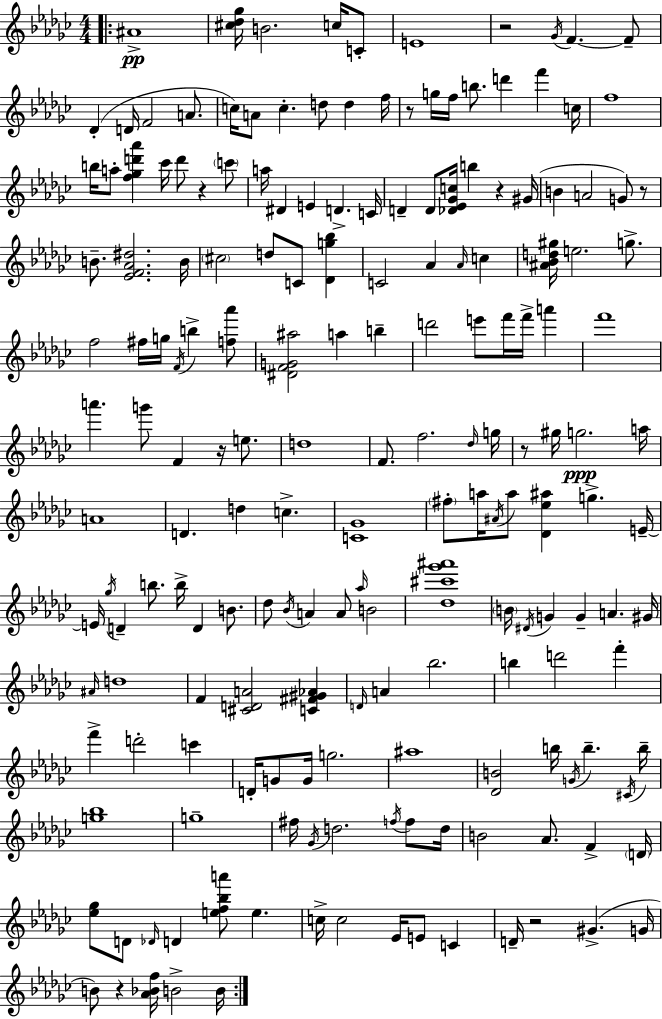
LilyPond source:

{
  \clef treble
  \numericTimeSignature
  \time 4/4
  \key ees \minor
  \repeat volta 2 { \bar ".|:" ais'1->\pp | <cis'' des'' ges''>16 b'2. c''16 c'8-. | e'1 | r2 \acciaccatura { ges'16 } f'4.~ f'8-- | \break des'4-.( d'16 f'2 a'8. | c''16) a'8 c''4.-. d''8 d''4 f''16 | r8 g''16 f''16 b''8. d'''4 f'''4 c''16 | f''1 | \break b''16 a''8-. <f'' ges'' d''' aes'''>4 ces'''16 d'''8 r4 \parenthesize c'''8 | a''16 dis'4 e'4 d'4.-> c'16 | d'4-- d'8 <des' ees' ges' c''>16 b''4 r4 gis'16( | b'4 a'2 g'8) r8 | \break b'8.-- <ees' f' aes' dis''>2. b'16 | \parenthesize cis''2 d''8 c'8 <des' g'' bes''>4 | c'2 aes'4 \grace { aes'16 } c''4 | <ais' bes' d'' gis''>16 e''2. g''8.-> | \break f''2 fis''16 g''16 \acciaccatura { f'16 } b''4-> <f'' aes'''>8 | <dis' f' g' ais''>2 a''4 b''4-- | d'''2 e'''8 f'''16 f'''16-> a'''4 | f'''1 | \break a'''4. g'''8 f'4 r16 e''8. | d''1 | f'8. f''2. \grace { des''16 } g''16 | r8 gis''16 g''2.\ppp a''16 | \break a'1 | d'4. d''4 c''4.-> | <c' ges'>1 | \parenthesize fis''8-. a''16 \acciaccatura { ais'16 } a''8 <des' ees'' ais''>4 g''4.-> e'16--~ | \break e'16 \acciaccatura { ges''16 } d'4-- b''8. b''16-> d'4 b'8. | des''8 \acciaccatura { bes'16 } a'4 a'8 \grace { aes''16 } b'2 | <des'' cis''' ges''' ais'''>1 | \parenthesize b'16 \acciaccatura { dis'16 } g'4 g'4-- a'4. gis'16 | \break \grace { ais'16 } d''1 | f'4 <cis' d' a'>2 <c' fis' gis' aes'>4 | \grace { d'16 } a'4 bes''2. | b''4 d'''2 f'''4-. | \break f'''4-> d'''2-. c'''4 | d'16-. g'8 g'16 g''2. | ais''1 | <des' b'>2 b''16 \acciaccatura { g'16 } b''4.-- \acciaccatura { cis'16 } b''16-- | \break <g'' bes''>1 | g''1-- | fis''16 \acciaccatura { ges'16 } d''2. \acciaccatura { f''16 } f''8 d''16 | b'2 aes'8. f'4-> \parenthesize d'16 | \break <ees'' ges''>8 d'8 \grace { des'16 } d'4 <e'' f'' bes'' a'''>8 e''4. | c''16-> c''2 ees'16 e'8 c'4 | d'16-- r2 gis'4.->( g'16 | b'8) r4 <aes' bes' f''>16 b'2-> b'16 | \break }
}